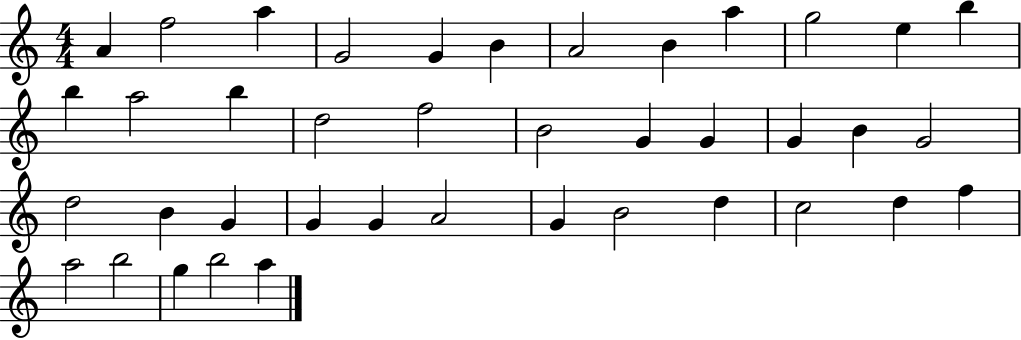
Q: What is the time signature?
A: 4/4